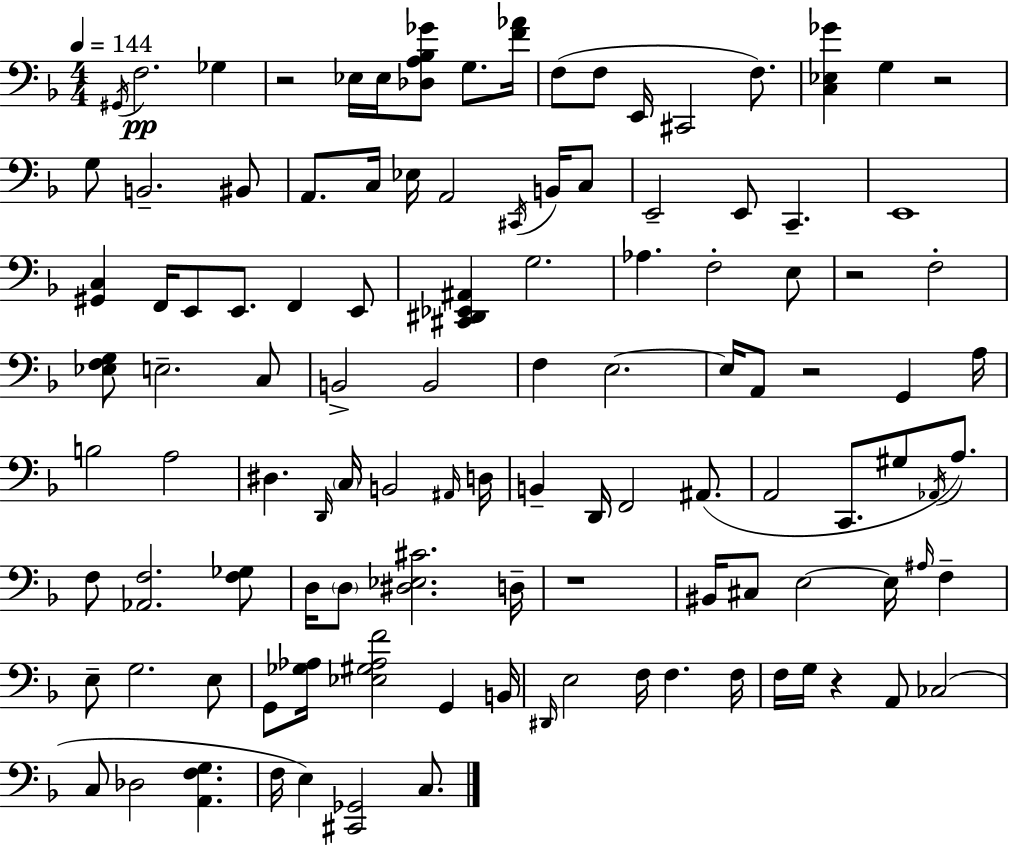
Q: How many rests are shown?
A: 6